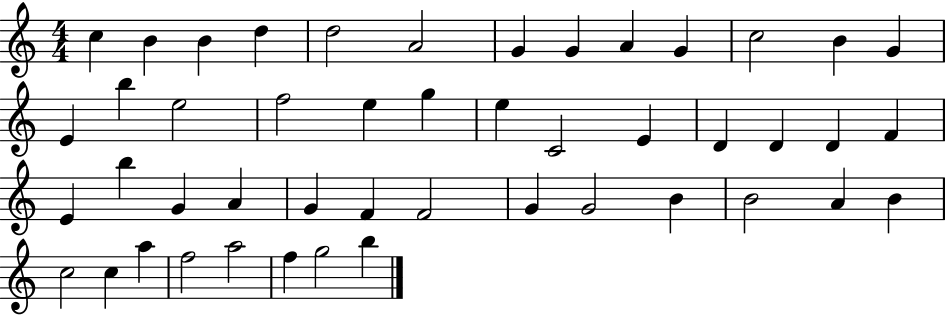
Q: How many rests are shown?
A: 0